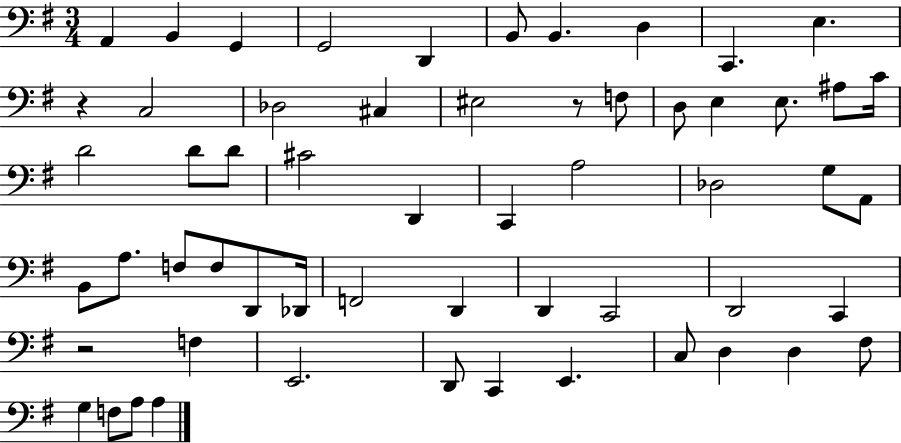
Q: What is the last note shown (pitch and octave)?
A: A3